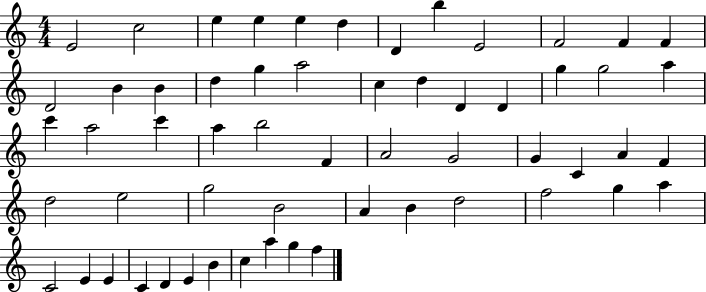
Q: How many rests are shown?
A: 0